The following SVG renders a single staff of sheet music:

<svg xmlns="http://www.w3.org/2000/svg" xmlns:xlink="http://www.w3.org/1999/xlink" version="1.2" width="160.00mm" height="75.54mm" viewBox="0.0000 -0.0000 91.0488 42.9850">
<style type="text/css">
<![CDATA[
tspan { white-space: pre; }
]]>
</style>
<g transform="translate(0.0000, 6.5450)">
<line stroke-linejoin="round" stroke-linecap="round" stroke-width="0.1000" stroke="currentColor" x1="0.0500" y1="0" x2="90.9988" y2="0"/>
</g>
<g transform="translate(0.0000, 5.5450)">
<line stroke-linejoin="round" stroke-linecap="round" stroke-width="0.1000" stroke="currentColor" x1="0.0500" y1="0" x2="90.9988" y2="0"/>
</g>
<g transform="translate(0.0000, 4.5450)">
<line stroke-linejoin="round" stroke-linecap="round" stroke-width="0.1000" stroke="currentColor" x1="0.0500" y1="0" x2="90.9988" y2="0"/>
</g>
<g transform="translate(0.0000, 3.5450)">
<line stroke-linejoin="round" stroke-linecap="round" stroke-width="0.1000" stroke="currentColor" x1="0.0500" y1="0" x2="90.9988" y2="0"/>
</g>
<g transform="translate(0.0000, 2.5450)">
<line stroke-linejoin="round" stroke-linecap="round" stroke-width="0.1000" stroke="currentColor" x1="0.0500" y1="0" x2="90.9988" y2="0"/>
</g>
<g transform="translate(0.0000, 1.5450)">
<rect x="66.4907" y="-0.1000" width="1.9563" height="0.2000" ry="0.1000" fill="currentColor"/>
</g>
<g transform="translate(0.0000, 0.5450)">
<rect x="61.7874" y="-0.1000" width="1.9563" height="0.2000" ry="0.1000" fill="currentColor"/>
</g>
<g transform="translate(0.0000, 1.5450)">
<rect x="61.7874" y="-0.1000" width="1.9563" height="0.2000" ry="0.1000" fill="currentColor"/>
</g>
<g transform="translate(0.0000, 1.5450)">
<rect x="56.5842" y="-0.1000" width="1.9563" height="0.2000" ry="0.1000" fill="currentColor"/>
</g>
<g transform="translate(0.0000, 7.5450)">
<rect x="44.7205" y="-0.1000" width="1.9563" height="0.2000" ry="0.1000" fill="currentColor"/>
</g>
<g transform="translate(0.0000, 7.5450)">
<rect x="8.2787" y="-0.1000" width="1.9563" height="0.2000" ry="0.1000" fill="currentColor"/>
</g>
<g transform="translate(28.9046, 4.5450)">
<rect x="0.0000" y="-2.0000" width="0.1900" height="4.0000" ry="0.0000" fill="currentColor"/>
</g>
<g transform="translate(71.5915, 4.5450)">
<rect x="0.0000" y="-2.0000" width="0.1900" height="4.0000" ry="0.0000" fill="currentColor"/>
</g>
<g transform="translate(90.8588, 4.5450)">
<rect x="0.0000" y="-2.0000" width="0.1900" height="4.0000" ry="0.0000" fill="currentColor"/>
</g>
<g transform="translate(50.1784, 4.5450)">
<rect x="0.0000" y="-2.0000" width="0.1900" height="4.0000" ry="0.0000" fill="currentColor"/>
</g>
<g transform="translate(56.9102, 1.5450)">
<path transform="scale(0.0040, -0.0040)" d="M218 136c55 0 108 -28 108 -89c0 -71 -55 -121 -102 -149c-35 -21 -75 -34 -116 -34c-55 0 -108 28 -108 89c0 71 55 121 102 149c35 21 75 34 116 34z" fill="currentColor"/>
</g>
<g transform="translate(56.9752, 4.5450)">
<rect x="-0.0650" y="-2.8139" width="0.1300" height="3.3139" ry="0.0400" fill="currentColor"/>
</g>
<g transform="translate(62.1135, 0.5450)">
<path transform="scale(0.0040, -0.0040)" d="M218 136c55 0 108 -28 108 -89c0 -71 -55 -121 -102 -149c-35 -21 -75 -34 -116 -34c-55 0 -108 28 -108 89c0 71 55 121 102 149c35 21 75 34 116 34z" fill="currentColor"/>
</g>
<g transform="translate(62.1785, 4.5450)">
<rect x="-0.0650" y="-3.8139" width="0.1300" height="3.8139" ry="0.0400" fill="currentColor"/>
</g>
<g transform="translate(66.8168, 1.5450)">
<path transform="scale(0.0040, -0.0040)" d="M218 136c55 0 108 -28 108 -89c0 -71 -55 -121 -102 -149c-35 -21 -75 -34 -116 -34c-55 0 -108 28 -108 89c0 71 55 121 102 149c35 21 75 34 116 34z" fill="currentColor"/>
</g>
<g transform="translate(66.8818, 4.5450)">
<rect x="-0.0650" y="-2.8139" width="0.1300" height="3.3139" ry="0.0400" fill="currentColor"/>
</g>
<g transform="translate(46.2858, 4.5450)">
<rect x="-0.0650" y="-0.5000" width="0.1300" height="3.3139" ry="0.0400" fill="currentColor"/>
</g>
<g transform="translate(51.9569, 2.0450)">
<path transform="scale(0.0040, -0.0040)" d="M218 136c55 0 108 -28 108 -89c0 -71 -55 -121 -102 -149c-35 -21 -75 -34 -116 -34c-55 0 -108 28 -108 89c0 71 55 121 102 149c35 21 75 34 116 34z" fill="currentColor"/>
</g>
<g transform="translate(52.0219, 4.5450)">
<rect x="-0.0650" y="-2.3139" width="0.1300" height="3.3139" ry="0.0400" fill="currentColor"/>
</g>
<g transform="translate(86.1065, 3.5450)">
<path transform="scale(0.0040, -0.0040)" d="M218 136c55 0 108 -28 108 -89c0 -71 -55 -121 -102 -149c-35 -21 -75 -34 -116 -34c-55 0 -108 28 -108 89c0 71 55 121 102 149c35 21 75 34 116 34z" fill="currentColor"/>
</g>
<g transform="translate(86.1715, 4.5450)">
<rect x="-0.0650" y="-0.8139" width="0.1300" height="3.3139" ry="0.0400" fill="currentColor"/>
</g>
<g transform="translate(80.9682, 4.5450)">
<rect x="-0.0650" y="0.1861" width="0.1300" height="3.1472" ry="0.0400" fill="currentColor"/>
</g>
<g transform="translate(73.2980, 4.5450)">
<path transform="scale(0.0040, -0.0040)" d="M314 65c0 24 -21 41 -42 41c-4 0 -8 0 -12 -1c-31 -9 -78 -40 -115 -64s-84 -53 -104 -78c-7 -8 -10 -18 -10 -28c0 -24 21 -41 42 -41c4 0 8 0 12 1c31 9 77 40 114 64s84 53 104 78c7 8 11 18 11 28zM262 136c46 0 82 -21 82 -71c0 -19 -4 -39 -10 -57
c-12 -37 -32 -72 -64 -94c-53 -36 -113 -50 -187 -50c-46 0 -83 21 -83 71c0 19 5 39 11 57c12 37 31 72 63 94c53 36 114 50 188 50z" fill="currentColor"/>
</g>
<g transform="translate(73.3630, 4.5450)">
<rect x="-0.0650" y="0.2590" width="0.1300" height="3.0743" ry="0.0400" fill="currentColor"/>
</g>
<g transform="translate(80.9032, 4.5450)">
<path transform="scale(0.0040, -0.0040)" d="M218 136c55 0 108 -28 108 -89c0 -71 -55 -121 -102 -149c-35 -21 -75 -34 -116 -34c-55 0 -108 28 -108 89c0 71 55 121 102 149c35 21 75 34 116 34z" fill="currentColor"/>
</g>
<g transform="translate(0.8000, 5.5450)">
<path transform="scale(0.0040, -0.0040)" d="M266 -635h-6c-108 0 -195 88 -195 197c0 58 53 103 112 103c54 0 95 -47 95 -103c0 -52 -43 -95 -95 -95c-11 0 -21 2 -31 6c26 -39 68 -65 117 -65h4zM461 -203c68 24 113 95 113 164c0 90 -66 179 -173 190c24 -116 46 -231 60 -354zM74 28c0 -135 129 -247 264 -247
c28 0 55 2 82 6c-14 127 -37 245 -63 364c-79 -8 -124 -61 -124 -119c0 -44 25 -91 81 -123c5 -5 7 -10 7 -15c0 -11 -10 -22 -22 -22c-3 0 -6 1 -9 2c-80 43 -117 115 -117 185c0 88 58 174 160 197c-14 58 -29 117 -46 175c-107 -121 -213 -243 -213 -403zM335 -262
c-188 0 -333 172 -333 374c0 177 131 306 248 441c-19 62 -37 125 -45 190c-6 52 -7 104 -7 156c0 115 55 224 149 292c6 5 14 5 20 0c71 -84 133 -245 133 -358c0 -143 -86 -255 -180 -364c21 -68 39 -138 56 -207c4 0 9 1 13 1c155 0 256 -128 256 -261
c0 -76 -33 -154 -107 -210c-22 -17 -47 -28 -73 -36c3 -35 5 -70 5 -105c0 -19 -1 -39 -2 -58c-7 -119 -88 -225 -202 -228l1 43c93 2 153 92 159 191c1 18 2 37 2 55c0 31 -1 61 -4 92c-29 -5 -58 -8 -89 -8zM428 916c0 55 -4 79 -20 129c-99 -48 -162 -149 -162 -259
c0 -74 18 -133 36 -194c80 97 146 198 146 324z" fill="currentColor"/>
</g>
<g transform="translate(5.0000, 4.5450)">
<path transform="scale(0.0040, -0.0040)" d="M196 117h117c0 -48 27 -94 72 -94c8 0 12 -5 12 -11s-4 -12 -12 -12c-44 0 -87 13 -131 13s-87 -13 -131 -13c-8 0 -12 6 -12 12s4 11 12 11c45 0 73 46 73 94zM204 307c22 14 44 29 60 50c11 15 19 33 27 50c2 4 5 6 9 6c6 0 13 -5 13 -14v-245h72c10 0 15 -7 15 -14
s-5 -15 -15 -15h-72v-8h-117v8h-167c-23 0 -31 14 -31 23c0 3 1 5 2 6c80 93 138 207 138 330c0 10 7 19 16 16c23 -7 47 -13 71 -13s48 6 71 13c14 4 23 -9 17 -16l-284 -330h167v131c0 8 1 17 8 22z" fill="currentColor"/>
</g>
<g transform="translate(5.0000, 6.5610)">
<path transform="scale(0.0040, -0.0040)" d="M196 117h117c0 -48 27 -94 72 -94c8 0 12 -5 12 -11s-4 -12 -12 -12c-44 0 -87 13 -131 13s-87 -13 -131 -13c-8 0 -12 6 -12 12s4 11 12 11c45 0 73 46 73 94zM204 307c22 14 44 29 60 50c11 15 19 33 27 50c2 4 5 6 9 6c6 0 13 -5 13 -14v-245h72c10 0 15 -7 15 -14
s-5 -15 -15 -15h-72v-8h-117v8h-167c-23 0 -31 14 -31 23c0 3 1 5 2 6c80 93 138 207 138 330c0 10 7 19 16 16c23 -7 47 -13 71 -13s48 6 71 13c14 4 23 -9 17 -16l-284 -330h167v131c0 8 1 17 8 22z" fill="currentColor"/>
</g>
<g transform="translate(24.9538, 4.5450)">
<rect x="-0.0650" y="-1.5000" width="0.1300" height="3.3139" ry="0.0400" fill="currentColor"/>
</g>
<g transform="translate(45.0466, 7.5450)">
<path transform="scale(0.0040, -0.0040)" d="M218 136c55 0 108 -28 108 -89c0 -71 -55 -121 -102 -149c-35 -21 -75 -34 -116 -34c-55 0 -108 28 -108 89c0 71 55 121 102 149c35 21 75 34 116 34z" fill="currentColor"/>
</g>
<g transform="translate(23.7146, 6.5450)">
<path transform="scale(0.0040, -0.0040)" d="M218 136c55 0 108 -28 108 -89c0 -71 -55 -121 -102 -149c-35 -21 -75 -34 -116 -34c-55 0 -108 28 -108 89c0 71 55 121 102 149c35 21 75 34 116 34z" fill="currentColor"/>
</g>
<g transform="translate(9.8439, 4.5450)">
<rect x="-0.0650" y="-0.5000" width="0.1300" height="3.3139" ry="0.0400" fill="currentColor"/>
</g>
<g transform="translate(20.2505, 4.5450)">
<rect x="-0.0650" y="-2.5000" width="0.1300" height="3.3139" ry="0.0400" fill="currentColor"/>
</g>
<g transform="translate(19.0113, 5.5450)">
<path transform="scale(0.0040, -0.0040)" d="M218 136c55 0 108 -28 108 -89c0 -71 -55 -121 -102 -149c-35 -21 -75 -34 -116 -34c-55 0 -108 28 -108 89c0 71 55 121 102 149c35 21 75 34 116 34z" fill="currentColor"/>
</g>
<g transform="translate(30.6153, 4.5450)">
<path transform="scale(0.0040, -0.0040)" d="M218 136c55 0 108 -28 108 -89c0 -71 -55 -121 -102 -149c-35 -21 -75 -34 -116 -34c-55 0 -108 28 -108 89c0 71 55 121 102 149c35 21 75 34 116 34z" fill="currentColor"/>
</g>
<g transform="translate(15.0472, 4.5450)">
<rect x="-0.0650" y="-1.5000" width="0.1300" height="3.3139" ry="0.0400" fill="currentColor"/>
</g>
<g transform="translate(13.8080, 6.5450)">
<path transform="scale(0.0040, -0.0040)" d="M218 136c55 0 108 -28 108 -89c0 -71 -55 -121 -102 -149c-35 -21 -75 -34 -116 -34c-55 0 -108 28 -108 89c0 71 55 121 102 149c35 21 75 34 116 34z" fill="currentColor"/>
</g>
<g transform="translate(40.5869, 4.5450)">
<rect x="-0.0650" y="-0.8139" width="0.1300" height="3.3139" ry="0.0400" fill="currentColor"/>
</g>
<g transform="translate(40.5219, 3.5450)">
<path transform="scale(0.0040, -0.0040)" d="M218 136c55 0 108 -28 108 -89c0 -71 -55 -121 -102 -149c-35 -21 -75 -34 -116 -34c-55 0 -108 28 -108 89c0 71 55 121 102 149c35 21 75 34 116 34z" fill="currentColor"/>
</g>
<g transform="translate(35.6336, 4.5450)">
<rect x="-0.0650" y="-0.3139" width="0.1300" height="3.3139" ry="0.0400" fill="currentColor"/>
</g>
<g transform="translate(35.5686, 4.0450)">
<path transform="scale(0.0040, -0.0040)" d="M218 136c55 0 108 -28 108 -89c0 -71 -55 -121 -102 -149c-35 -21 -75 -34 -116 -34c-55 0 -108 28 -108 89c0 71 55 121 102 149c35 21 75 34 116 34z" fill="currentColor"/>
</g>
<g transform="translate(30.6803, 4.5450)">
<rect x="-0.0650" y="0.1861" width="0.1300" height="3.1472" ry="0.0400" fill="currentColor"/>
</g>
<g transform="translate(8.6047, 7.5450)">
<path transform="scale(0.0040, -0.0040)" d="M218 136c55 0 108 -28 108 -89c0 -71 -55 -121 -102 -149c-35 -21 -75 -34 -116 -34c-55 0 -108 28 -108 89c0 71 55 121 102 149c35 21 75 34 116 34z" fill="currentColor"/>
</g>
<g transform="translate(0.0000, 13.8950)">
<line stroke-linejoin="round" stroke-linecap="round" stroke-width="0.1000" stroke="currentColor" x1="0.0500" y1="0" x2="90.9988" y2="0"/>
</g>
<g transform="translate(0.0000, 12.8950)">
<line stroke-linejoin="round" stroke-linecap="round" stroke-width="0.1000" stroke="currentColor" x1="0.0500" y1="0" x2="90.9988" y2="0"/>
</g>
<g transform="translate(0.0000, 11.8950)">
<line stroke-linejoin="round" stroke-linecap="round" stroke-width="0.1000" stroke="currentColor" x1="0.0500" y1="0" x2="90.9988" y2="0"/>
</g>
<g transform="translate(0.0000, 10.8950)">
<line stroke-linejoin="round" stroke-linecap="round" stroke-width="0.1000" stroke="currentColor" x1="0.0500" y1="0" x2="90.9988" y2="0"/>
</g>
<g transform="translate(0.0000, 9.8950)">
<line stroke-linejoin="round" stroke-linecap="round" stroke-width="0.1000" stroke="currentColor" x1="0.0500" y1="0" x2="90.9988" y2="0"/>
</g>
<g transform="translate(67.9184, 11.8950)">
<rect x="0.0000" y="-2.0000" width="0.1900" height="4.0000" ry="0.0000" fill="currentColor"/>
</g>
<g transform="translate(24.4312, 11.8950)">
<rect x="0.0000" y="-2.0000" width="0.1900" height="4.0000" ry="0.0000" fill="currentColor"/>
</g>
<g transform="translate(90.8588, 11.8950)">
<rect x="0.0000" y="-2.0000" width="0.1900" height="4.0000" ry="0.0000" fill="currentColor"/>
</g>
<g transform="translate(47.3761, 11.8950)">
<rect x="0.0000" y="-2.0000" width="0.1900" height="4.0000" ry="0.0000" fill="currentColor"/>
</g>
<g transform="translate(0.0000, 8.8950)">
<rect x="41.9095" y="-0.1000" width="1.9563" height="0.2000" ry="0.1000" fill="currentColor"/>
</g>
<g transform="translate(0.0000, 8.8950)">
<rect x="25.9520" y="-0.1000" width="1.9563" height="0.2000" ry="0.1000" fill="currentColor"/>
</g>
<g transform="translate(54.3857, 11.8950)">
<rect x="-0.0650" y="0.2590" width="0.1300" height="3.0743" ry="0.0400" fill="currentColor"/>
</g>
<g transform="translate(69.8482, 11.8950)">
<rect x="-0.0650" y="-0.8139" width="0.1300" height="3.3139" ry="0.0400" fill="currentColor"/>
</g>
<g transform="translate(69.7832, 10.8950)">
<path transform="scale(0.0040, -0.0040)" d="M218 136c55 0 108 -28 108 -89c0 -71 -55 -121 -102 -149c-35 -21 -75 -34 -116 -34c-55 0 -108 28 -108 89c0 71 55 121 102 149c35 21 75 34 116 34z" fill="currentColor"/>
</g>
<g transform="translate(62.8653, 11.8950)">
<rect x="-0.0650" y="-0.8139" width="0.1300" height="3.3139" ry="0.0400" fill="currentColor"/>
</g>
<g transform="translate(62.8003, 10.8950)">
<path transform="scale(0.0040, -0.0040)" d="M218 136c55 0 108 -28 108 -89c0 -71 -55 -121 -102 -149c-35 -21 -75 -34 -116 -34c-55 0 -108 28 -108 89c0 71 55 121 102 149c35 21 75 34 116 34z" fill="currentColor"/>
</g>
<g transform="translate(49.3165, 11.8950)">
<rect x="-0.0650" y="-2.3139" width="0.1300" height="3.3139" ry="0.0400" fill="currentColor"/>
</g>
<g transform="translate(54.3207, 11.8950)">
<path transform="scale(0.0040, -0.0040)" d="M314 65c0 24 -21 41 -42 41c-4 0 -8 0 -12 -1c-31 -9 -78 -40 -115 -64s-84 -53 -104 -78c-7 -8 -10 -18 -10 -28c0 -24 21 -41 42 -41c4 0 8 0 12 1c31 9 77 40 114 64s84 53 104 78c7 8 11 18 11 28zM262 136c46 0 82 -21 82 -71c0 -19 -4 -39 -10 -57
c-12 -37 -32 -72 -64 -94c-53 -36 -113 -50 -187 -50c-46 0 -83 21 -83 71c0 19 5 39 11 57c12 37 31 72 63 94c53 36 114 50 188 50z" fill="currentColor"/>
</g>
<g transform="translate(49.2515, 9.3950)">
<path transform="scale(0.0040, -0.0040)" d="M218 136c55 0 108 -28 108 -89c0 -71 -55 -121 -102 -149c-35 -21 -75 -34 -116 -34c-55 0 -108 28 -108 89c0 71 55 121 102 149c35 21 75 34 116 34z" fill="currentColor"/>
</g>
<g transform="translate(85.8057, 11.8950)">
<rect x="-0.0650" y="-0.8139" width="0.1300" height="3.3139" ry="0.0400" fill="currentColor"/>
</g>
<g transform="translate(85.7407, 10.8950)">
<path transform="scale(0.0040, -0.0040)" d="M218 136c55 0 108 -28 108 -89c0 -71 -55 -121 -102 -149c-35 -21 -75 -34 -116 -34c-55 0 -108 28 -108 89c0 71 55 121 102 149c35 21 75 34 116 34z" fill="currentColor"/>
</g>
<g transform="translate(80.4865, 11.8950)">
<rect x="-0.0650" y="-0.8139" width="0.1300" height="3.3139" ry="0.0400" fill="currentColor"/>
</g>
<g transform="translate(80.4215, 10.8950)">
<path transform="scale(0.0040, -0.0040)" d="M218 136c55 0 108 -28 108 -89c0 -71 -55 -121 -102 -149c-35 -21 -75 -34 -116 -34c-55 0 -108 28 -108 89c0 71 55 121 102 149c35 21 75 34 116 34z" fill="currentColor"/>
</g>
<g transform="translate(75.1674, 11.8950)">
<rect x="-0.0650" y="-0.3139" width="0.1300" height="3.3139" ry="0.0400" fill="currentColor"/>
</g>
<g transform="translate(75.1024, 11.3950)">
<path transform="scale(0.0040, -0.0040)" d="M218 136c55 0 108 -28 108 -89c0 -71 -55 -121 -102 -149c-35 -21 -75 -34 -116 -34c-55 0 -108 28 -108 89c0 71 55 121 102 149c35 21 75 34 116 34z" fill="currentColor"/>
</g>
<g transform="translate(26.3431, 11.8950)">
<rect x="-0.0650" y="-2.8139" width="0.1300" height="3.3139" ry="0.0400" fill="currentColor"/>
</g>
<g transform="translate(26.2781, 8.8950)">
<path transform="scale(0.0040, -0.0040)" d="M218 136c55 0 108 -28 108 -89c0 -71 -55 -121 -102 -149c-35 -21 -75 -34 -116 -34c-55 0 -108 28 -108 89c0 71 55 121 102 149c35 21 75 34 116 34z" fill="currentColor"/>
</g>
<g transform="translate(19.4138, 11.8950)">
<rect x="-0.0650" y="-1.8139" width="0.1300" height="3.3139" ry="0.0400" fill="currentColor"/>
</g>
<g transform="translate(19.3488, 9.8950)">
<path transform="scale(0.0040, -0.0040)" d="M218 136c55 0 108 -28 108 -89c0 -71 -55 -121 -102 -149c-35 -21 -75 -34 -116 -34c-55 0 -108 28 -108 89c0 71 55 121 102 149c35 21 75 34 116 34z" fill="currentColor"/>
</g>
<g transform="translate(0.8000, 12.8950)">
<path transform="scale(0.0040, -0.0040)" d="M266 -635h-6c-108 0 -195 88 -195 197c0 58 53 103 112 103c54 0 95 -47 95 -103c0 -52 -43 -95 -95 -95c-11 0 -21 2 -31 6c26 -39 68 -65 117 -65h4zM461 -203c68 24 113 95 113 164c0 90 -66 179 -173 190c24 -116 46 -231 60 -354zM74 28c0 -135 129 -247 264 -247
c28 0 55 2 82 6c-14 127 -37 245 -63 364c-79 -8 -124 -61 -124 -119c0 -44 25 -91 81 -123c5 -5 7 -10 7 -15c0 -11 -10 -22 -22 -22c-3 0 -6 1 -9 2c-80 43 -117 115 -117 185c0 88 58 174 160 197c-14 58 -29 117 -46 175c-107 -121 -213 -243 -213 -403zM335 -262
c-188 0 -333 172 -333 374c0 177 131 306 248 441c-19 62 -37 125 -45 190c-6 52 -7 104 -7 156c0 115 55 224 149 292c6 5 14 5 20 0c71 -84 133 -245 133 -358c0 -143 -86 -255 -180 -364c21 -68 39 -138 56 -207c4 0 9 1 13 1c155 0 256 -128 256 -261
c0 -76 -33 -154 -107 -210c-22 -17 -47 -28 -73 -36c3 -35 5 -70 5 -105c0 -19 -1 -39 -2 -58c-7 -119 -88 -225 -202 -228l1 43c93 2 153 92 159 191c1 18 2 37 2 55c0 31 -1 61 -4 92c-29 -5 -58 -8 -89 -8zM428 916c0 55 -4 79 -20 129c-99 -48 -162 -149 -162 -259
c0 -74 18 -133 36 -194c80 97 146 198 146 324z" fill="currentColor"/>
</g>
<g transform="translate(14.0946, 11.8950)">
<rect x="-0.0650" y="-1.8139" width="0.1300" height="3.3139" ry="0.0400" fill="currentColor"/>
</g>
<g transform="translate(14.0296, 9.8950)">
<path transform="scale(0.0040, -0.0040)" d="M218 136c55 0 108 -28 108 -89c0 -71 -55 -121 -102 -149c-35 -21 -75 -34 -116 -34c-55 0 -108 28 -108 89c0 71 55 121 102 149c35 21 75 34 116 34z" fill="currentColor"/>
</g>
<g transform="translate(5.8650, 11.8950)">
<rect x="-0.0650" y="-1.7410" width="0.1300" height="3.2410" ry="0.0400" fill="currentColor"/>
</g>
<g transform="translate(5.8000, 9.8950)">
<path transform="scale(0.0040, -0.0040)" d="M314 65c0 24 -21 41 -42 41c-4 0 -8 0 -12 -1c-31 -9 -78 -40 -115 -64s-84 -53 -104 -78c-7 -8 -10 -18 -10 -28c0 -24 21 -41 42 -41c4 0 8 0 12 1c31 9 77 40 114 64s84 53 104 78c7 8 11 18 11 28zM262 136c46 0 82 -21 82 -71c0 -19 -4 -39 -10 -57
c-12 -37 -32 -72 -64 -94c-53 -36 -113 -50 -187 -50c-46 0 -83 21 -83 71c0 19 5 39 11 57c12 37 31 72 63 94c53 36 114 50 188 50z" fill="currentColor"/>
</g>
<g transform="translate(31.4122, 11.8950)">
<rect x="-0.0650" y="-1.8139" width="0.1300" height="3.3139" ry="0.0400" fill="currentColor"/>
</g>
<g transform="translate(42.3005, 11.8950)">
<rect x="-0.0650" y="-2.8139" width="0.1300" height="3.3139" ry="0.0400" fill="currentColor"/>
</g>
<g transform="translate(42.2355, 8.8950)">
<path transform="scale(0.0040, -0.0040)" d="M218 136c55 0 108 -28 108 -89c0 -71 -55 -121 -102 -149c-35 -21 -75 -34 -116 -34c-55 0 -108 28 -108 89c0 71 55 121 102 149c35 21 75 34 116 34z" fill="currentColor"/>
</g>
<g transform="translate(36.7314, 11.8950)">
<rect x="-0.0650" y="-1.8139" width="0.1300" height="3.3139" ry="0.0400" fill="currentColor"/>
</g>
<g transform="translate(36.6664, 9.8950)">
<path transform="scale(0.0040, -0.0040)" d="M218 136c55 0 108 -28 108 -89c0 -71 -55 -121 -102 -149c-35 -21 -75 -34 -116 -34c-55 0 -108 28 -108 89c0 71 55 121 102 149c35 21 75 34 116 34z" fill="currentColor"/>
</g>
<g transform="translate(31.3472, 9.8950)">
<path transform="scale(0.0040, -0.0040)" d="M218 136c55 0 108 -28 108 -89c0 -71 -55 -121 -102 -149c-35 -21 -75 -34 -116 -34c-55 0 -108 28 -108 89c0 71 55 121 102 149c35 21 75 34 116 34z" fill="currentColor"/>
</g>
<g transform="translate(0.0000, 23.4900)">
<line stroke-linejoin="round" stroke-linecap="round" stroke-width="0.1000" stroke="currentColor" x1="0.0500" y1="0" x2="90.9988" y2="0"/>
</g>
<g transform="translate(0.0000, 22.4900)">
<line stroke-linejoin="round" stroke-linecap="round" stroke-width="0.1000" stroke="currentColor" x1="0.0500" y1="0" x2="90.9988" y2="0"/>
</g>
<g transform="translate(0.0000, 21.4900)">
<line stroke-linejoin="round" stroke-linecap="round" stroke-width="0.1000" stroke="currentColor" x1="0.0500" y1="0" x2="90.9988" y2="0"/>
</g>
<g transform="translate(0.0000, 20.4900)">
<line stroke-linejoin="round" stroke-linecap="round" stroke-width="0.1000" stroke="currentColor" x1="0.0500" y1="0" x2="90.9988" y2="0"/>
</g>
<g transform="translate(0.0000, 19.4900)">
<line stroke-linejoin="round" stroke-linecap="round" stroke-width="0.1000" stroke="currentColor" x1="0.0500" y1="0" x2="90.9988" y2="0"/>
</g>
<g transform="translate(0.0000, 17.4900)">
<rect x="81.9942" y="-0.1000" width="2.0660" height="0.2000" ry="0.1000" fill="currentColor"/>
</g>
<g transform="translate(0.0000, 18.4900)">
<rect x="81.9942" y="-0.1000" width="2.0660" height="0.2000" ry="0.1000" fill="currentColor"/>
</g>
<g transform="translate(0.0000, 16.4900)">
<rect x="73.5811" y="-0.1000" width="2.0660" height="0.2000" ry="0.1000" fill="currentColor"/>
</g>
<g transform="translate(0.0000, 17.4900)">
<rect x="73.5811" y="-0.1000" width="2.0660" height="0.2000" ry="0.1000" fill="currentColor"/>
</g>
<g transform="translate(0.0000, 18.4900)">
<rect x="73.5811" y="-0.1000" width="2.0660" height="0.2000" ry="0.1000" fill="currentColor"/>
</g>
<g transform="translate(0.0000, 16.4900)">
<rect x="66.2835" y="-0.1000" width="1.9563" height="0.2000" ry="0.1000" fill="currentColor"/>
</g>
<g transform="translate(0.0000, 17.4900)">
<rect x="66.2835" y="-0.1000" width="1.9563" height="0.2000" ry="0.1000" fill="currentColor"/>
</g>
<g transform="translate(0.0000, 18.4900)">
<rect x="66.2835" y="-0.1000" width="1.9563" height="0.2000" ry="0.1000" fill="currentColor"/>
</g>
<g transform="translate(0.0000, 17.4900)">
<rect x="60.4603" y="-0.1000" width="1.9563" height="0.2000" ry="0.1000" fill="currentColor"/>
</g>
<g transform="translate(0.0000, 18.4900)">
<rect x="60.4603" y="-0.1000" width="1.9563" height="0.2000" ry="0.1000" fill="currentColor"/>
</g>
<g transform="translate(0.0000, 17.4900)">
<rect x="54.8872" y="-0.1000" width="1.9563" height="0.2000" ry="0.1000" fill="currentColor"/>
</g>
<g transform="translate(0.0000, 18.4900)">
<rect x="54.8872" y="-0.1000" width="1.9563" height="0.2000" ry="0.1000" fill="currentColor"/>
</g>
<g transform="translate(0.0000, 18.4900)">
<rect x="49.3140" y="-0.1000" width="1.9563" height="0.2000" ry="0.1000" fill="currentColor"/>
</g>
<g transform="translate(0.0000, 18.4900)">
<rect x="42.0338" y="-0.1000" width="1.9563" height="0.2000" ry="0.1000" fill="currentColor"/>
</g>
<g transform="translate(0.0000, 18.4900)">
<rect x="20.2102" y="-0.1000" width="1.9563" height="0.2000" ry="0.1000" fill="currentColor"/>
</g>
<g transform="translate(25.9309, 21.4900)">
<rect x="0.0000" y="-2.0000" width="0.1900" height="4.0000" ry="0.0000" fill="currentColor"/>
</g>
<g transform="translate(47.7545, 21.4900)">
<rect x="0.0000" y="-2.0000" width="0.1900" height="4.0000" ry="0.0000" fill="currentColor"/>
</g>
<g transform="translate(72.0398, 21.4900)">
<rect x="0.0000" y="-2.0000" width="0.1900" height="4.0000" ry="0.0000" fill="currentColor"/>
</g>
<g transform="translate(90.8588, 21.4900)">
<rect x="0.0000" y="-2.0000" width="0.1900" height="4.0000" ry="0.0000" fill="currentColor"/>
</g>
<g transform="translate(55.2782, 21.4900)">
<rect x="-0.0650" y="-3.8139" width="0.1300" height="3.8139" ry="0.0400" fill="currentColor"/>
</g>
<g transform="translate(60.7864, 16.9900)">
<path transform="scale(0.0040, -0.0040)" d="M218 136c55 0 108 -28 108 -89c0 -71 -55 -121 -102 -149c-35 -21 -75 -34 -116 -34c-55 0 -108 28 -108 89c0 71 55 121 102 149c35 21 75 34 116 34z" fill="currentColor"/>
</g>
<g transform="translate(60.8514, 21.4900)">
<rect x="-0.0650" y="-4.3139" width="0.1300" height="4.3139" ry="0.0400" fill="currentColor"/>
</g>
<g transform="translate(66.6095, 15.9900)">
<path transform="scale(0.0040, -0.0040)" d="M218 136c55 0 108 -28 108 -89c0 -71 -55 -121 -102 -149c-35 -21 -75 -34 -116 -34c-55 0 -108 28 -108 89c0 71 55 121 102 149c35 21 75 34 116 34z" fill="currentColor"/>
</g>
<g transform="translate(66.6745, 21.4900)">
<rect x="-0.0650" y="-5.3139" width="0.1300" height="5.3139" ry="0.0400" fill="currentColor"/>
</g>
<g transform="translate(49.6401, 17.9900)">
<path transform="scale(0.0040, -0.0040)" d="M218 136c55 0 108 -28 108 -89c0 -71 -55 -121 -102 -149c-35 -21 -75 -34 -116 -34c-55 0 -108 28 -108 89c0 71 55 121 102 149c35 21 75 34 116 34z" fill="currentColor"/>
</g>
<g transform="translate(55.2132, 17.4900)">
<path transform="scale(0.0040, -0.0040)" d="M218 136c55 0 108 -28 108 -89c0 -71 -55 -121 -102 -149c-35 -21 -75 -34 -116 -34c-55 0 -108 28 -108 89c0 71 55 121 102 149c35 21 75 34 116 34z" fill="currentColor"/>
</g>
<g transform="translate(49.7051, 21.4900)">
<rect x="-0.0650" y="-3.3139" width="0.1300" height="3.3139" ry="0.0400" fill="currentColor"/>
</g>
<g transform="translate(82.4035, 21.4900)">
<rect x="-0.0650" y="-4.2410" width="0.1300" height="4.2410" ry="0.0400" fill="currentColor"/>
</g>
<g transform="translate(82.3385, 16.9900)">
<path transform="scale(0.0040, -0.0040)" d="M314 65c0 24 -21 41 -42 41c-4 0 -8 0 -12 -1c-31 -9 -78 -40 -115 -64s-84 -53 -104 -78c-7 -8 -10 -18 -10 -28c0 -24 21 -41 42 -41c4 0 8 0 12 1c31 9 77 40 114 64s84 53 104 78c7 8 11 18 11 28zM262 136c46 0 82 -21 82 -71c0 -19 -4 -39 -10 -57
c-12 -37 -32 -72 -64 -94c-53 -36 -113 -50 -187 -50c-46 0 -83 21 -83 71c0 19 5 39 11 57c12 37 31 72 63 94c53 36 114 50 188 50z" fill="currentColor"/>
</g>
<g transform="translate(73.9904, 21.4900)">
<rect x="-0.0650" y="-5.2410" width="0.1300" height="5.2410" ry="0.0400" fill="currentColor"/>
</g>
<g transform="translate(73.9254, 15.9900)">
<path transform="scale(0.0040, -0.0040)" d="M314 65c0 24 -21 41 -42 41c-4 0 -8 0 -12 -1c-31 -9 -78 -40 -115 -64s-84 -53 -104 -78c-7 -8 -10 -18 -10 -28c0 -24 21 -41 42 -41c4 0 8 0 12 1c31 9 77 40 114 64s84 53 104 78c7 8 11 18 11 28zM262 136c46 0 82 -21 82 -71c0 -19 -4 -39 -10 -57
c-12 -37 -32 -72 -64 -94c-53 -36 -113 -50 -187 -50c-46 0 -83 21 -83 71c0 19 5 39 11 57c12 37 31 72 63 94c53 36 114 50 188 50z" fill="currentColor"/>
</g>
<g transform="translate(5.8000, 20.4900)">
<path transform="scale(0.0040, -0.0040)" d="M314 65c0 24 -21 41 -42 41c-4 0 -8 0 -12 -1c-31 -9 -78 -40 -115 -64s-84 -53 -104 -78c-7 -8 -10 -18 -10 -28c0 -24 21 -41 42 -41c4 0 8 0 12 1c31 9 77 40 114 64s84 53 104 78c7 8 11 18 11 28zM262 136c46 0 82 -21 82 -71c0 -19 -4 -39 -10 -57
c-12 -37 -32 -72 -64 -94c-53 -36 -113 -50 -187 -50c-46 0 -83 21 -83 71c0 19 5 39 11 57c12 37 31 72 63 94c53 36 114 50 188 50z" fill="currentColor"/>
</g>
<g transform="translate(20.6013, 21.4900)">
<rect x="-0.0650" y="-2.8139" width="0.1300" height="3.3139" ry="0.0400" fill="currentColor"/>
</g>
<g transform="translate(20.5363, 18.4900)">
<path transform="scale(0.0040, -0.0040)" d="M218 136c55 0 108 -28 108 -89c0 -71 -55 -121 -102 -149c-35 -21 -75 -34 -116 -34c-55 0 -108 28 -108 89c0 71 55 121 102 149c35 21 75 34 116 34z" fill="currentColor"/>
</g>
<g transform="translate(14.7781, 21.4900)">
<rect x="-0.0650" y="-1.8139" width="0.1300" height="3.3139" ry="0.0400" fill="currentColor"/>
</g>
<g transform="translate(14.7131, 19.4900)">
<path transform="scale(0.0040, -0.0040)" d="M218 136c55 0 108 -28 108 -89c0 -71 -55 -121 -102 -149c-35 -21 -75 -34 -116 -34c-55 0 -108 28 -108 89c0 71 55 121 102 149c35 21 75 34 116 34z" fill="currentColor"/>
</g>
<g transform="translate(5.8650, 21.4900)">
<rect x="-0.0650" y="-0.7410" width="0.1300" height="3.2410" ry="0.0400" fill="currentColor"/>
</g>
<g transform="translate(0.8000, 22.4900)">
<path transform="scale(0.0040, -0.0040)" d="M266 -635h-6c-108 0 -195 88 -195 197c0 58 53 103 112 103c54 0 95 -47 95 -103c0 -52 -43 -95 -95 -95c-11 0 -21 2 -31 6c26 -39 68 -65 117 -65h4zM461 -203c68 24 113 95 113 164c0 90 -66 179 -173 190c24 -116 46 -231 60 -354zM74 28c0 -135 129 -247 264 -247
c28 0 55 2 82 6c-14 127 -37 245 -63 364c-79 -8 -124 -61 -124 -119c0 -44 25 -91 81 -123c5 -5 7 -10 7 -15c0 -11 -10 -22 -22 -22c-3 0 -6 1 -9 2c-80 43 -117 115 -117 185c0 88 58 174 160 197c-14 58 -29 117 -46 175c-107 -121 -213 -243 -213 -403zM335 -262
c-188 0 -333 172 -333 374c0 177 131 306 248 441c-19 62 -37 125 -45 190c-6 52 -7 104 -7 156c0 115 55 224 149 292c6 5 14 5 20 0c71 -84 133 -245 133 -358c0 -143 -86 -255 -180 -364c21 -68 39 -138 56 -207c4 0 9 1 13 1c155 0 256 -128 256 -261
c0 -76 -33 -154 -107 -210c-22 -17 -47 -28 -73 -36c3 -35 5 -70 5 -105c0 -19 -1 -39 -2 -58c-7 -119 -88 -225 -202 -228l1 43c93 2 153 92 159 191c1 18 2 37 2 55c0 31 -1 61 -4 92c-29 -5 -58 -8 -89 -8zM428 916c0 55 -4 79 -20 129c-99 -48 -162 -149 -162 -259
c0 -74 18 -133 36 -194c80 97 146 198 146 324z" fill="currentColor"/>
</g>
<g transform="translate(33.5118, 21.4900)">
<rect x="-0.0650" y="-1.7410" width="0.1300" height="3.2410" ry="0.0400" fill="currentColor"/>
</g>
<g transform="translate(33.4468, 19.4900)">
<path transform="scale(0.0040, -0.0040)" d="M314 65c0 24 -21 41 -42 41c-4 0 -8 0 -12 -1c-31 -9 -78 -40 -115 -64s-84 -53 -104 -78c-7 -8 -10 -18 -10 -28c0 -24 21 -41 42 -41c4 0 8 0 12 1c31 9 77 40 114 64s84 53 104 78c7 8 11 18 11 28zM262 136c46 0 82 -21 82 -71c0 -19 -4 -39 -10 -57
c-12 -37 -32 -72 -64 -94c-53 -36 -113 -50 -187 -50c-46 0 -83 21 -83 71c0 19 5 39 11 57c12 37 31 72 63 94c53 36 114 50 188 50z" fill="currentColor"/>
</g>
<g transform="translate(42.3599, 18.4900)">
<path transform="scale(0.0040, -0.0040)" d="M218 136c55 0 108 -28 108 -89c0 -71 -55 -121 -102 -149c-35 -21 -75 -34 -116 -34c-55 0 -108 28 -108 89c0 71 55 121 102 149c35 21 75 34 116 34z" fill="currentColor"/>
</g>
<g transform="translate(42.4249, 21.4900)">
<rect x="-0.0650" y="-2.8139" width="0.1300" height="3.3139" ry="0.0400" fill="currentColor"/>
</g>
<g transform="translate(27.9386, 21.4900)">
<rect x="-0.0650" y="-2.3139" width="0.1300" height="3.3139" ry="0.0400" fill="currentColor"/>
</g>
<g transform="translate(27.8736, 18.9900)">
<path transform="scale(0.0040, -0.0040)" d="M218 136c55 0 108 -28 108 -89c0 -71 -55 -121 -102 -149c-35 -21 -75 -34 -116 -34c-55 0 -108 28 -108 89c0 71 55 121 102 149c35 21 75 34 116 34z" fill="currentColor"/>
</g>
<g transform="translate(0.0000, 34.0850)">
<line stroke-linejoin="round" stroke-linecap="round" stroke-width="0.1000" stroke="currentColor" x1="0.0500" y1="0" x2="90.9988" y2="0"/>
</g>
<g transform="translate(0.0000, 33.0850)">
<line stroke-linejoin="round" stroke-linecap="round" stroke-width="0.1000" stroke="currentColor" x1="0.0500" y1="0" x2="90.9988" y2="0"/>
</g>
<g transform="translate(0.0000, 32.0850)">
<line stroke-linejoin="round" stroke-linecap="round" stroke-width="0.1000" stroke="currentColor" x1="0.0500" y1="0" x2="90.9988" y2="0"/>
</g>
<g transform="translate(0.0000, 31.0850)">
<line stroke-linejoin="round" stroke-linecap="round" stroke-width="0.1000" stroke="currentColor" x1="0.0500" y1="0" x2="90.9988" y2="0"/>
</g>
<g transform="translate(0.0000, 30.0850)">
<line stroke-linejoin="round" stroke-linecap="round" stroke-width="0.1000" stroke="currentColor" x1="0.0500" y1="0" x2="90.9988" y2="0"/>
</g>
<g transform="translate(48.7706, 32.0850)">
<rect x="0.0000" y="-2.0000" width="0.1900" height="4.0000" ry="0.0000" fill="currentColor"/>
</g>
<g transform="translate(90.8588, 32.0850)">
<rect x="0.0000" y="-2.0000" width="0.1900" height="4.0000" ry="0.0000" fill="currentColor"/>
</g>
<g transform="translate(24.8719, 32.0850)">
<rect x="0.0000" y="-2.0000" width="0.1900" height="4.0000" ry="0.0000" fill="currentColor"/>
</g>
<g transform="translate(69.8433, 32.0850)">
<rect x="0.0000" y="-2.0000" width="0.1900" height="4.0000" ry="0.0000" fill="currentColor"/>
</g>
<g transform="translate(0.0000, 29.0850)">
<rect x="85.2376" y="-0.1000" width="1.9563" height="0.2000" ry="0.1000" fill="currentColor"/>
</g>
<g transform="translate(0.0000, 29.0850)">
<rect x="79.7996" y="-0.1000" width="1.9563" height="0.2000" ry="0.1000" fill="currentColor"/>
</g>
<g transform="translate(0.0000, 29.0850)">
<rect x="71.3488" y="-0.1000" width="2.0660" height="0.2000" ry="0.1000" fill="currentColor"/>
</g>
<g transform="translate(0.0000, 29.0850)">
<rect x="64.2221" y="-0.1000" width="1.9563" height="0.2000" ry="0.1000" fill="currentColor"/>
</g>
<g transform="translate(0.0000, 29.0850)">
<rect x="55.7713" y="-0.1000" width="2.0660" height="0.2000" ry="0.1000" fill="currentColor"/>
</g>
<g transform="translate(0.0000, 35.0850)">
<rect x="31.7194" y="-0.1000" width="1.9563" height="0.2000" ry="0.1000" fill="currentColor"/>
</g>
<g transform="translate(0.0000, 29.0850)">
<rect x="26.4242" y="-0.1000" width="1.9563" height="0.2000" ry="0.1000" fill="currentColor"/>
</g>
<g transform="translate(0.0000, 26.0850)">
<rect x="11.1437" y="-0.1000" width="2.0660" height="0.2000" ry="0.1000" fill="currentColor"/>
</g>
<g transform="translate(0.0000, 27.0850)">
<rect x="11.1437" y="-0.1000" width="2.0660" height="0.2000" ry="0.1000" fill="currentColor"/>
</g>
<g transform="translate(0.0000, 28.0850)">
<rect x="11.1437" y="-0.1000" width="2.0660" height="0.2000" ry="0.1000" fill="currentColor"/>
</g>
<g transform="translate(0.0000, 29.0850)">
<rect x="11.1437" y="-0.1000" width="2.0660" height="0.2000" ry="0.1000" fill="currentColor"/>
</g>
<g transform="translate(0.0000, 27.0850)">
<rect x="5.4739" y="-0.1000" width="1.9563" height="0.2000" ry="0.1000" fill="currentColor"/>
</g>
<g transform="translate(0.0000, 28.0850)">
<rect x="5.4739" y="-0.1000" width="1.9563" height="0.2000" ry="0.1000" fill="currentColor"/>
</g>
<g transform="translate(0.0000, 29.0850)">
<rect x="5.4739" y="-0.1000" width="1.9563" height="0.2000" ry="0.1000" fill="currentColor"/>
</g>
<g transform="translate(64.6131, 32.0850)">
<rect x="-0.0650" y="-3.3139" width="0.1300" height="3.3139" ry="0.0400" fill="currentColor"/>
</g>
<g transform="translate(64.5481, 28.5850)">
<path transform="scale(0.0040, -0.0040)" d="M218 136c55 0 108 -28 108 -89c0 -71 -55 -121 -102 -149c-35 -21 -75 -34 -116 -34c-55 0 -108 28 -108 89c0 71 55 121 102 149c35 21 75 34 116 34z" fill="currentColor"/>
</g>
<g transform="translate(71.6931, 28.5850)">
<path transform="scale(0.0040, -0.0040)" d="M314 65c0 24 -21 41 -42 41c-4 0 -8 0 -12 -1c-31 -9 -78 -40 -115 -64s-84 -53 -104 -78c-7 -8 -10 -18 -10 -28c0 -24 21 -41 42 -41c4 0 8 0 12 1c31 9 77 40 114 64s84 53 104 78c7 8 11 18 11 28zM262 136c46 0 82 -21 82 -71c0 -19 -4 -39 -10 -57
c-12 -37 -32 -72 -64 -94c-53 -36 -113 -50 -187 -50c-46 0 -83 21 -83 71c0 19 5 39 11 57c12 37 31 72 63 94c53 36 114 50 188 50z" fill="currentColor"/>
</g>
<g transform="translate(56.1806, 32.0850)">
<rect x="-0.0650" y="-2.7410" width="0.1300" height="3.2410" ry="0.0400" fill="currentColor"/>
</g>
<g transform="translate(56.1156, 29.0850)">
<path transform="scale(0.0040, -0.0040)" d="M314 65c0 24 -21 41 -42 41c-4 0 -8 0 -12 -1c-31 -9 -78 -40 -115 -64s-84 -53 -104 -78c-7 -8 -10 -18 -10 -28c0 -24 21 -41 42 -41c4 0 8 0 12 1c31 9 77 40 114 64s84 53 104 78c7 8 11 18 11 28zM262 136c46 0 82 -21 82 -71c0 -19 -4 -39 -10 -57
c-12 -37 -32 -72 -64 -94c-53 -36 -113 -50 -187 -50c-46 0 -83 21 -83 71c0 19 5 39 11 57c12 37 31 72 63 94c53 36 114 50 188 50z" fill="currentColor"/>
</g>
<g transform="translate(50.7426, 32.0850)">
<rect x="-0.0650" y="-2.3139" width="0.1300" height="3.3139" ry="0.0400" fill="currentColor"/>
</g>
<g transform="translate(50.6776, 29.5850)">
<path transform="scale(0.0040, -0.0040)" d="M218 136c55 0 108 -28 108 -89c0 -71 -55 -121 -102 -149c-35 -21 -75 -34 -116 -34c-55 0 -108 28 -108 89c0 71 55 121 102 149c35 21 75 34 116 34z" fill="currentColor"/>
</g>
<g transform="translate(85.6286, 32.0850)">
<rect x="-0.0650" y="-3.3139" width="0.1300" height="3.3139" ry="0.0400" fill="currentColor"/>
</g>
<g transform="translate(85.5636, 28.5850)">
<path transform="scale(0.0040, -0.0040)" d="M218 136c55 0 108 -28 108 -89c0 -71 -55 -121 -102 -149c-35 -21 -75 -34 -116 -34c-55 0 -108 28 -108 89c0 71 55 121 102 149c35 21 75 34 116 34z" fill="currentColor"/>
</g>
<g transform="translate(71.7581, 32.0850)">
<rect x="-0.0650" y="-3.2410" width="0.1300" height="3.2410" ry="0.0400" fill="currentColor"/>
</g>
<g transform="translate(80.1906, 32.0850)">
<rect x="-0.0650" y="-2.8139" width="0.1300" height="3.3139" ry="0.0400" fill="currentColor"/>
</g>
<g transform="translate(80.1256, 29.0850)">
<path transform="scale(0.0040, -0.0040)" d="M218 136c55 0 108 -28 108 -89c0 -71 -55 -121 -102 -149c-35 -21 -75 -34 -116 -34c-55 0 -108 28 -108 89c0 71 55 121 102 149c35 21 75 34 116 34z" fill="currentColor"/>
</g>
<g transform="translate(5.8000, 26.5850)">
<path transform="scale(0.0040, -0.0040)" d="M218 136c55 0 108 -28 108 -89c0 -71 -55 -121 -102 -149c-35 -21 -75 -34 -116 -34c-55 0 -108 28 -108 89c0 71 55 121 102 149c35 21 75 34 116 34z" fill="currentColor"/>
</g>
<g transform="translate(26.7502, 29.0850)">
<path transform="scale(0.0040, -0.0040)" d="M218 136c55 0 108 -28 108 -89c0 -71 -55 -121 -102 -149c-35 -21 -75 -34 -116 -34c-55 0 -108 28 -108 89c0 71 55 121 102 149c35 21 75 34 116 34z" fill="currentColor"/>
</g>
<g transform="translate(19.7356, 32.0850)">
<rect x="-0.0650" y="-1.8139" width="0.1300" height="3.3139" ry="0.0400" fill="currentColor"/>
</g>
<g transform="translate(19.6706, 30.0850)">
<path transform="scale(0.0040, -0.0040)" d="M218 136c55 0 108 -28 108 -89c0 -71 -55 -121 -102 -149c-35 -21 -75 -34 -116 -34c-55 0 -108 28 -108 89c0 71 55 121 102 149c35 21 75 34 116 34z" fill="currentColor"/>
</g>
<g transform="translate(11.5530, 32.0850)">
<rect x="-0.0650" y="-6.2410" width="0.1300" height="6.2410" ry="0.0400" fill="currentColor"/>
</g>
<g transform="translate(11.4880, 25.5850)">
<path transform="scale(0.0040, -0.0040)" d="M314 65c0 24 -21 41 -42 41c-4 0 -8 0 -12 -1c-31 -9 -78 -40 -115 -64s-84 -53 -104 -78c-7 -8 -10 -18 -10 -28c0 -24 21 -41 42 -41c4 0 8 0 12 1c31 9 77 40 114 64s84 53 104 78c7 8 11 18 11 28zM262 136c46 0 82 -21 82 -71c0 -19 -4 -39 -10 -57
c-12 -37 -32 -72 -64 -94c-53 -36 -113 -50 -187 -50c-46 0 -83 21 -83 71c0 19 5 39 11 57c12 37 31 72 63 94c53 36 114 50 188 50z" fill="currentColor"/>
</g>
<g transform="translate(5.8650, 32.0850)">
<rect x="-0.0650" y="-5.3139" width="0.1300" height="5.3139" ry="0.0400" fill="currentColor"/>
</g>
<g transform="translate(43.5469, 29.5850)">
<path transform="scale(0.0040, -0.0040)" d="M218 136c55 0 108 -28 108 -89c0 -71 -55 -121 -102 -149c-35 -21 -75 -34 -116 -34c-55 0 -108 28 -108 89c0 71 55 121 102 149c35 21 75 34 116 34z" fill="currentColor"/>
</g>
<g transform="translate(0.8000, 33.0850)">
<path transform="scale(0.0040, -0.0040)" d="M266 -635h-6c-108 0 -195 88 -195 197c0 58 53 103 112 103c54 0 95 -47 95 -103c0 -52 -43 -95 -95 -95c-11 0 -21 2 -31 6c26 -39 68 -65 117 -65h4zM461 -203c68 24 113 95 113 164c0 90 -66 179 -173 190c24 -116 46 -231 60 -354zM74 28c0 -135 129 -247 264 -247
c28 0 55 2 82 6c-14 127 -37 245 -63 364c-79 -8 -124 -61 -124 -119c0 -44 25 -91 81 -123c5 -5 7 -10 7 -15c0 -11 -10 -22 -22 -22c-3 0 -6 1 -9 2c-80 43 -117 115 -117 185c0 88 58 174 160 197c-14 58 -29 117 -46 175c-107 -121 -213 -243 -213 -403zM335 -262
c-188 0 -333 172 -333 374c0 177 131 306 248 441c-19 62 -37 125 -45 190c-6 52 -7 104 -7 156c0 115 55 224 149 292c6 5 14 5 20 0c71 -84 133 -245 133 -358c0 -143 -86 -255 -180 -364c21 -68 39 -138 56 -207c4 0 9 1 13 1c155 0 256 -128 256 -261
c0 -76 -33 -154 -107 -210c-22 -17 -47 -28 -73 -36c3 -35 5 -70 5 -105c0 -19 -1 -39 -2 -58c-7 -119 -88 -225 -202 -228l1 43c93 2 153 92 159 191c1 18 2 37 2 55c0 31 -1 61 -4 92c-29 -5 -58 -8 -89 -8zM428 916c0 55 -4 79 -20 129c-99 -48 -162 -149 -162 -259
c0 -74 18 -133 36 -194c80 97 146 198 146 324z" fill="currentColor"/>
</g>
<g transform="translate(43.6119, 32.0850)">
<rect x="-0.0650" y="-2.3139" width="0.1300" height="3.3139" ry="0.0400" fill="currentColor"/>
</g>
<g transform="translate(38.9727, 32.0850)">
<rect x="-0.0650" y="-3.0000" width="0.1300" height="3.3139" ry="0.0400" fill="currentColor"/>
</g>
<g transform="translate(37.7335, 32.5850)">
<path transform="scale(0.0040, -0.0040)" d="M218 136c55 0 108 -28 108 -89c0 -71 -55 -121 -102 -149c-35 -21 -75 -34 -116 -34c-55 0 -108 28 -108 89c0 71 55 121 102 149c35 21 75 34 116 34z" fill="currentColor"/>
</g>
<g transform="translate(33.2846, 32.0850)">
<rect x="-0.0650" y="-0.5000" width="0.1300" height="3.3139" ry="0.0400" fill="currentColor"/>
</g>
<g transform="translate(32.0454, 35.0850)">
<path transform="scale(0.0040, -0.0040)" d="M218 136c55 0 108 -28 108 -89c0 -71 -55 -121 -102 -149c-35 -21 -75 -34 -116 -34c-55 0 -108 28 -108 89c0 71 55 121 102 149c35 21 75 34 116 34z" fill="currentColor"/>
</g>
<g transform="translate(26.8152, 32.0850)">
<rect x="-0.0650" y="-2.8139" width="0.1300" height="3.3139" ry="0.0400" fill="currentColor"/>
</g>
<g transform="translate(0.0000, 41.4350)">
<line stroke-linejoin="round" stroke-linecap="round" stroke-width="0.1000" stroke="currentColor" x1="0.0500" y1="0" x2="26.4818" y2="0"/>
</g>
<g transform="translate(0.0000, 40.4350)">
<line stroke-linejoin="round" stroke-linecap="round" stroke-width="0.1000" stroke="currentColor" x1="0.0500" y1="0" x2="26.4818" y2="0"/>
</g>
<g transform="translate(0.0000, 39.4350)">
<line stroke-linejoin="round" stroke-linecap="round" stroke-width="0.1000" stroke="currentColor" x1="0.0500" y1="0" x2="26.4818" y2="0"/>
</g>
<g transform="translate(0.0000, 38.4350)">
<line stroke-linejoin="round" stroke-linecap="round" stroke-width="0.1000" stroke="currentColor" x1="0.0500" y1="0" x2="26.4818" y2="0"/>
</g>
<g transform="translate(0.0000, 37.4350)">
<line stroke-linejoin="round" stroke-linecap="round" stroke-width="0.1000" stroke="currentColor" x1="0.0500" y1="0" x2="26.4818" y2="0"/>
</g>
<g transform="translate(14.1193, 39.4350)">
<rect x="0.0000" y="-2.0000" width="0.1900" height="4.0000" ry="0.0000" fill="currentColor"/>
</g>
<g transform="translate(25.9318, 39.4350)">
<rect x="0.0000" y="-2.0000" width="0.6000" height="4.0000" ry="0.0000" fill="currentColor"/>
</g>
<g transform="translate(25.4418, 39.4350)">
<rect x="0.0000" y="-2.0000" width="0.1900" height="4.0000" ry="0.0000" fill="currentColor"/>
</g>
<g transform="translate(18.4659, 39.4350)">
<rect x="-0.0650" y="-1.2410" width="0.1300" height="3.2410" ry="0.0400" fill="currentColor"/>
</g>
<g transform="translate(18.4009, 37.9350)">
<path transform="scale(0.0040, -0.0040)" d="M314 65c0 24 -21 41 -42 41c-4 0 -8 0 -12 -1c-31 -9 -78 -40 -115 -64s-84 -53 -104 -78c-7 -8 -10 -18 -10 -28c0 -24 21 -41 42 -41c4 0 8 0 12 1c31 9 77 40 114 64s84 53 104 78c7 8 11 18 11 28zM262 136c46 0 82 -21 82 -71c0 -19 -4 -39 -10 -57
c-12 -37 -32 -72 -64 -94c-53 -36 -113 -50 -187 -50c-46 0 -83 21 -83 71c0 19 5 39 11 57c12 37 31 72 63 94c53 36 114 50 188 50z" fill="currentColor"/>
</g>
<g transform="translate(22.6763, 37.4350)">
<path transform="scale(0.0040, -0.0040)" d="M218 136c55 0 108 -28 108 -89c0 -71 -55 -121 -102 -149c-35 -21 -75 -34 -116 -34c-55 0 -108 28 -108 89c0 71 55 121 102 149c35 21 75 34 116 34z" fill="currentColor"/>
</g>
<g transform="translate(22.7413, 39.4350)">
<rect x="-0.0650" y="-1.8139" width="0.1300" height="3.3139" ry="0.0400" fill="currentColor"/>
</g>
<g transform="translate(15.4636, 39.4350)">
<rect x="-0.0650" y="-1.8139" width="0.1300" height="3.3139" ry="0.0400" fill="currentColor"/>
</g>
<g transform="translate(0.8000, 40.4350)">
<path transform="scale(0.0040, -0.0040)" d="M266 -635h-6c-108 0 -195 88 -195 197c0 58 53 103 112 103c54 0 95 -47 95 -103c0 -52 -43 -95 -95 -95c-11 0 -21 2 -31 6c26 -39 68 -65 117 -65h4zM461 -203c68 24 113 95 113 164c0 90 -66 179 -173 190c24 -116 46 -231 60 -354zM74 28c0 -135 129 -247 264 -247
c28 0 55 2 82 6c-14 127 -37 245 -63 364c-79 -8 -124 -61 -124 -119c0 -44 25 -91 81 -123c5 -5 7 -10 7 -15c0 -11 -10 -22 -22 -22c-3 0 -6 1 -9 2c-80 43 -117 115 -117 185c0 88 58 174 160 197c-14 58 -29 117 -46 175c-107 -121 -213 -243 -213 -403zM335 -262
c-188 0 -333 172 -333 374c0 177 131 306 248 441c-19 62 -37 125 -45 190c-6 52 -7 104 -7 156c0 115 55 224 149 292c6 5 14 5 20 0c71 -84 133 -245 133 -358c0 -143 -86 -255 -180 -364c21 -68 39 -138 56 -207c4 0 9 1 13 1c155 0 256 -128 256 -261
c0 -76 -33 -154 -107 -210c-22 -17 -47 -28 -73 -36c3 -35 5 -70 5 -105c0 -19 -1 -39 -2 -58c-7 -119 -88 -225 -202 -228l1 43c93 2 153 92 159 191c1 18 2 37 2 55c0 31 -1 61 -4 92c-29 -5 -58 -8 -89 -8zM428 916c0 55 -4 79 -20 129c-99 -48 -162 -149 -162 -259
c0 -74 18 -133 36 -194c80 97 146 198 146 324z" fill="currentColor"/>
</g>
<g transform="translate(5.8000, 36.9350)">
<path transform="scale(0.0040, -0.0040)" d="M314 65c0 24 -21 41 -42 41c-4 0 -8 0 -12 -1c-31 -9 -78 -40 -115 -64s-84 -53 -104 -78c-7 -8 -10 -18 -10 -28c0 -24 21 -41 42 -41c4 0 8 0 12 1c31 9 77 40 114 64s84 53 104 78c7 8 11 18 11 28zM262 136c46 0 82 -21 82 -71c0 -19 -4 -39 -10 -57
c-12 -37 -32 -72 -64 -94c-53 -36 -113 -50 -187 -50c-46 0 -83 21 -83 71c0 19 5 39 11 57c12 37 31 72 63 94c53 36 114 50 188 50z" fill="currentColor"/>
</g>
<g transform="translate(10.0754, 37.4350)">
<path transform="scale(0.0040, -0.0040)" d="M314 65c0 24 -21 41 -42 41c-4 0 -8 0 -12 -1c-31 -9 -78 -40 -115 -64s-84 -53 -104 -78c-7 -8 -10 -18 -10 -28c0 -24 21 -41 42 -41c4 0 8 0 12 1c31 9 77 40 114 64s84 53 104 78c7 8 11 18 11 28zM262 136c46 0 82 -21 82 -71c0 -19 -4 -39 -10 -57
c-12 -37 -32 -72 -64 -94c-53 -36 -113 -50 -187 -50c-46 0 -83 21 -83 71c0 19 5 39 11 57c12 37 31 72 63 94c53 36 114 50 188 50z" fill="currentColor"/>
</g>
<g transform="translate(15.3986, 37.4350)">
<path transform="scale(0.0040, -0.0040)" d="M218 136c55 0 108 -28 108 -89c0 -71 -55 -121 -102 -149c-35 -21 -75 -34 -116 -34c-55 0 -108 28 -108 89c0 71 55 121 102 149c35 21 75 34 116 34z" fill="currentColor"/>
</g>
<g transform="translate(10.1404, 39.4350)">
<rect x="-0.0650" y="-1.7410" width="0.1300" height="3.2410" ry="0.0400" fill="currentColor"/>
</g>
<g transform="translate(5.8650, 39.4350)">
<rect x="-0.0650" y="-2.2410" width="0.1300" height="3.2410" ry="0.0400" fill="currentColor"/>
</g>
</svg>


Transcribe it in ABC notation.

X:1
T:
M:4/4
L:1/8
K:C
C2 E2 G2 E2 | B2 c2 d2 C2 | g2 a2 c'2 a2 | B4 B2 d2 |
f4 f2 f2 | a2 f2 f2 a2 | g2 B4 d2 | d2 c2 d2 d2 |
d4 f2 a2 | g2 f4 a2 | b2 c'2 d'2 f'2 | f'4 d'4 |
f'2 a'4 f2 | a2 C2 A2 g2 | g2 a4 b2 | b4 a2 b2 |
g4 f4 | f2 e4 f2 |]